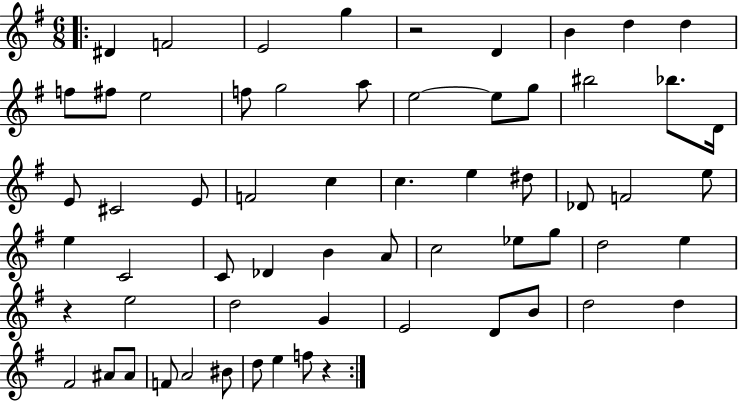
D#4/q F4/h E4/h G5/q R/h D4/q B4/q D5/q D5/q F5/e F#5/e E5/h F5/e G5/h A5/e E5/h E5/e G5/e B#5/h Bb5/e. D4/s E4/e C#4/h E4/e F4/h C5/q C5/q. E5/q D#5/e Db4/e F4/h E5/e E5/q C4/h C4/e Db4/q B4/q A4/e C5/h Eb5/e G5/e D5/h E5/q R/q E5/h D5/h G4/q E4/h D4/e B4/e D5/h D5/q F#4/h A#4/e A#4/e F4/e A4/h B#4/e D5/e E5/q F5/e R/q